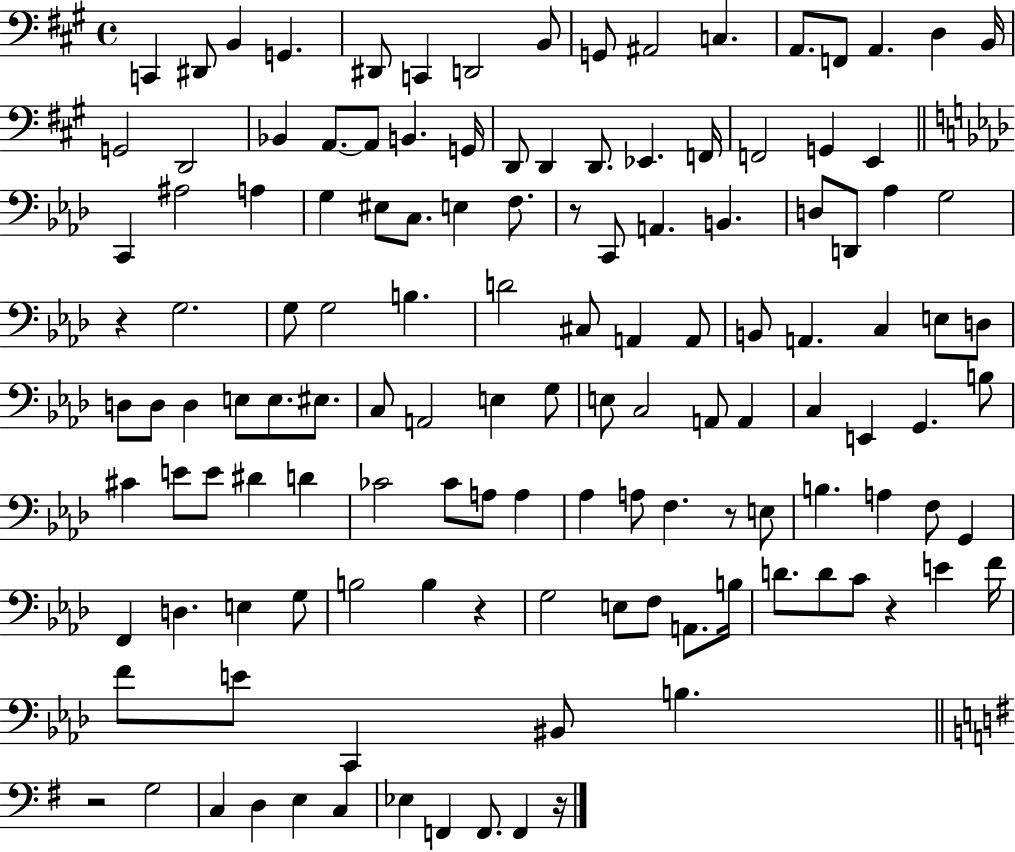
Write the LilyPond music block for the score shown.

{
  \clef bass
  \time 4/4
  \defaultTimeSignature
  \key a \major
  c,4 dis,8 b,4 g,4. | dis,8 c,4 d,2 b,8 | g,8 ais,2 c4. | a,8. f,8 a,4. d4 b,16 | \break g,2 d,2 | bes,4 a,8.~ a,8 b,4. g,16 | d,8 d,4 d,8. ees,4. f,16 | f,2 g,4 e,4 | \break \bar "||" \break \key aes \major c,4 ais2 a4 | g4 eis8 c8. e4 f8. | r8 c,8 a,4. b,4. | d8 d,8 aes4 g2 | \break r4 g2. | g8 g2 b4. | d'2 cis8 a,4 a,8 | b,8 a,4. c4 e8 d8 | \break d8 d8 d4 e8 e8. eis8. | c8 a,2 e4 g8 | e8 c2 a,8 a,4 | c4 e,4 g,4. b8 | \break cis'4 e'8 e'8 dis'4 d'4 | ces'2 ces'8 a8 a4 | aes4 a8 f4. r8 e8 | b4. a4 f8 g,4 | \break f,4 d4. e4 g8 | b2 b4 r4 | g2 e8 f8 a,8. b16 | d'8. d'8 c'8 r4 e'4 f'16 | \break f'8 e'8 c,4 bis,8 b4. | \bar "||" \break \key g \major r2 g2 | c4 d4 e4 c4 | ees4 f,4 f,8. f,4 r16 | \bar "|."
}